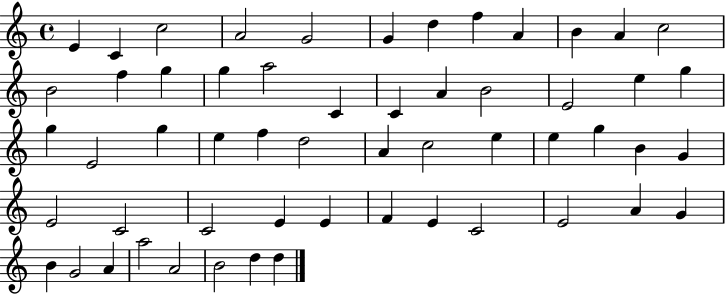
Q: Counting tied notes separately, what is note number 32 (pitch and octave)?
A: C5